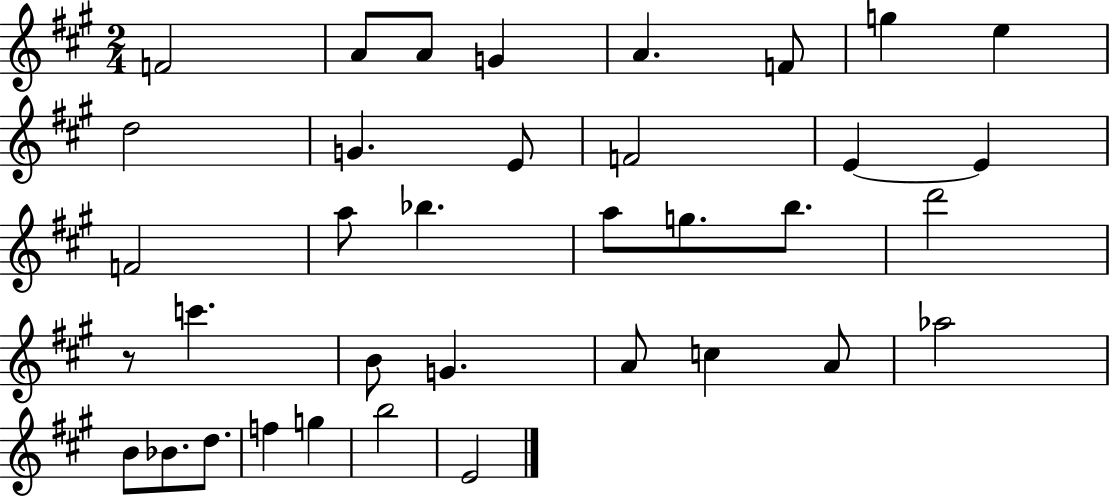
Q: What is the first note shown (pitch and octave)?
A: F4